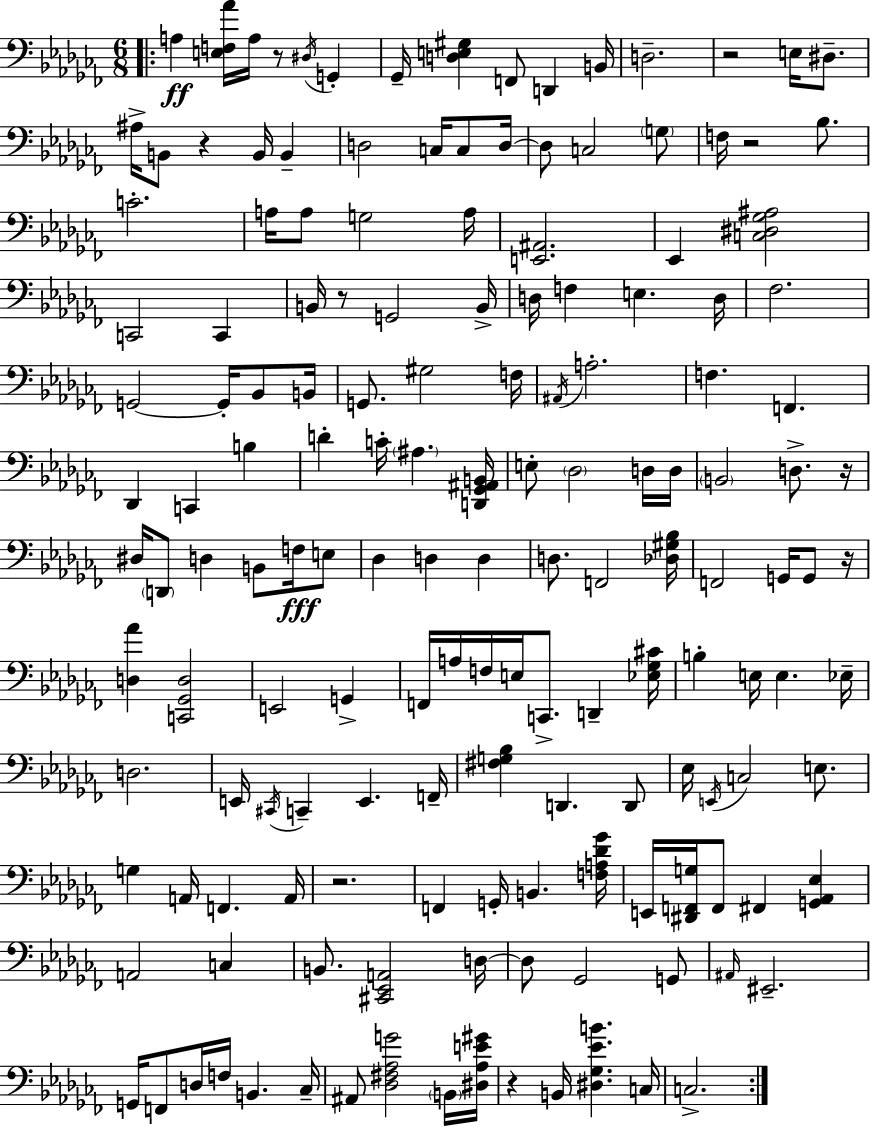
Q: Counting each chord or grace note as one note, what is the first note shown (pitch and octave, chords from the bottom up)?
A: A3